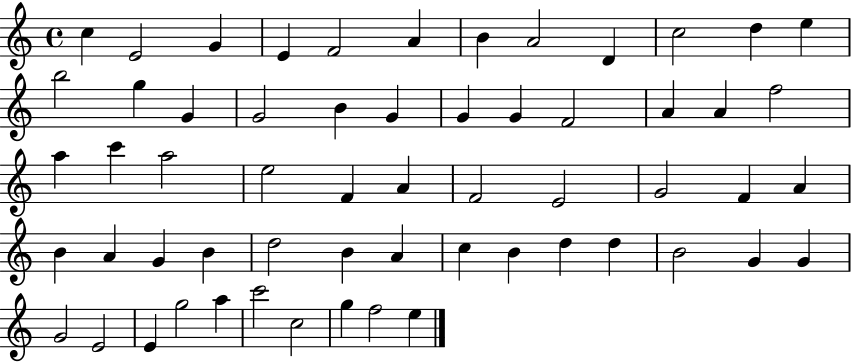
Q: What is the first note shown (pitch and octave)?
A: C5